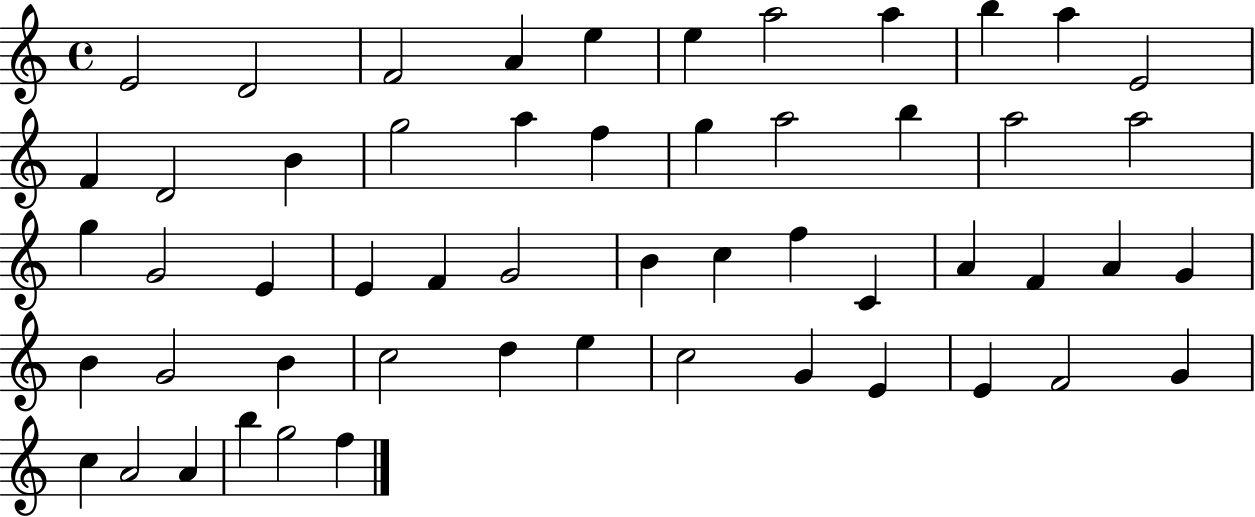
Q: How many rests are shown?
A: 0